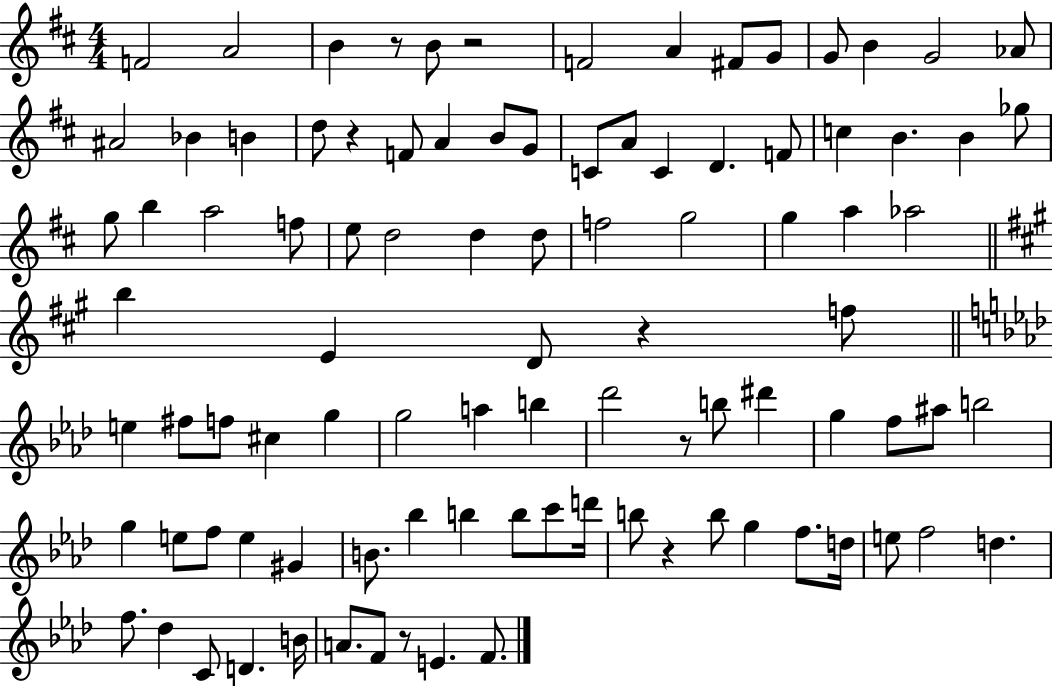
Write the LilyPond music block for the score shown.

{
  \clef treble
  \numericTimeSignature
  \time 4/4
  \key d \major
  f'2 a'2 | b'4 r8 b'8 r2 | f'2 a'4 fis'8 g'8 | g'8 b'4 g'2 aes'8 | \break ais'2 bes'4 b'4 | d''8 r4 f'8 a'4 b'8 g'8 | c'8 a'8 c'4 d'4. f'8 | c''4 b'4. b'4 ges''8 | \break g''8 b''4 a''2 f''8 | e''8 d''2 d''4 d''8 | f''2 g''2 | g''4 a''4 aes''2 | \break \bar "||" \break \key a \major b''4 e'4 d'8 r4 f''8 | \bar "||" \break \key aes \major e''4 fis''8 f''8 cis''4 g''4 | g''2 a''4 b''4 | des'''2 r8 b''8 dis'''4 | g''4 f''8 ais''8 b''2 | \break g''4 e''8 f''8 e''4 gis'4 | b'8. bes''4 b''4 b''8 c'''8 d'''16 | b''8 r4 b''8 g''4 f''8. d''16 | e''8 f''2 d''4. | \break f''8. des''4 c'8 d'4. b'16 | a'8. f'8 r8 e'4. f'8. | \bar "|."
}